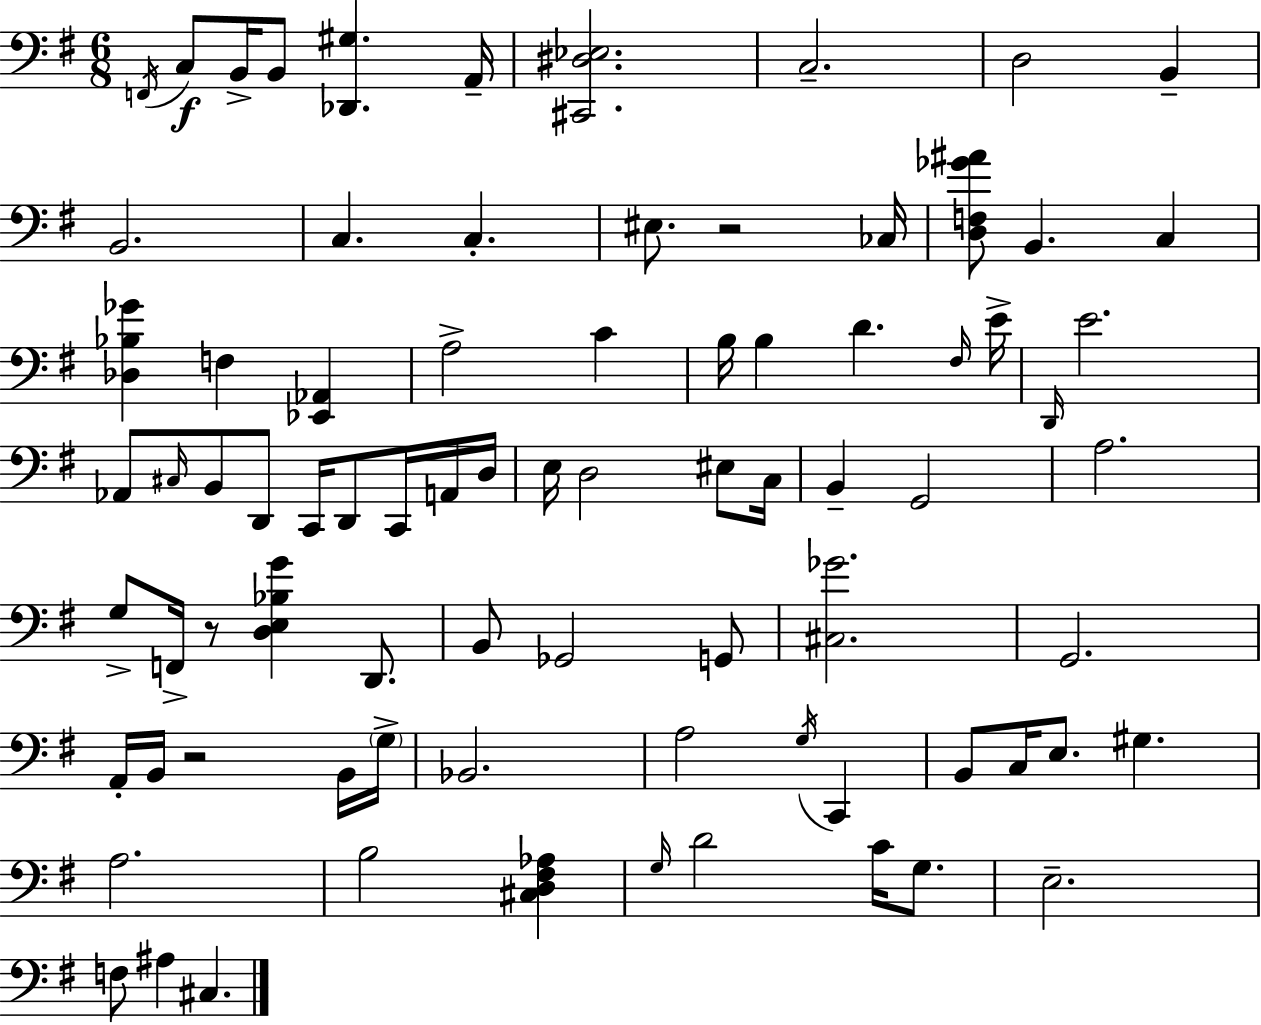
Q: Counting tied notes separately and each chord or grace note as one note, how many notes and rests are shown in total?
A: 81